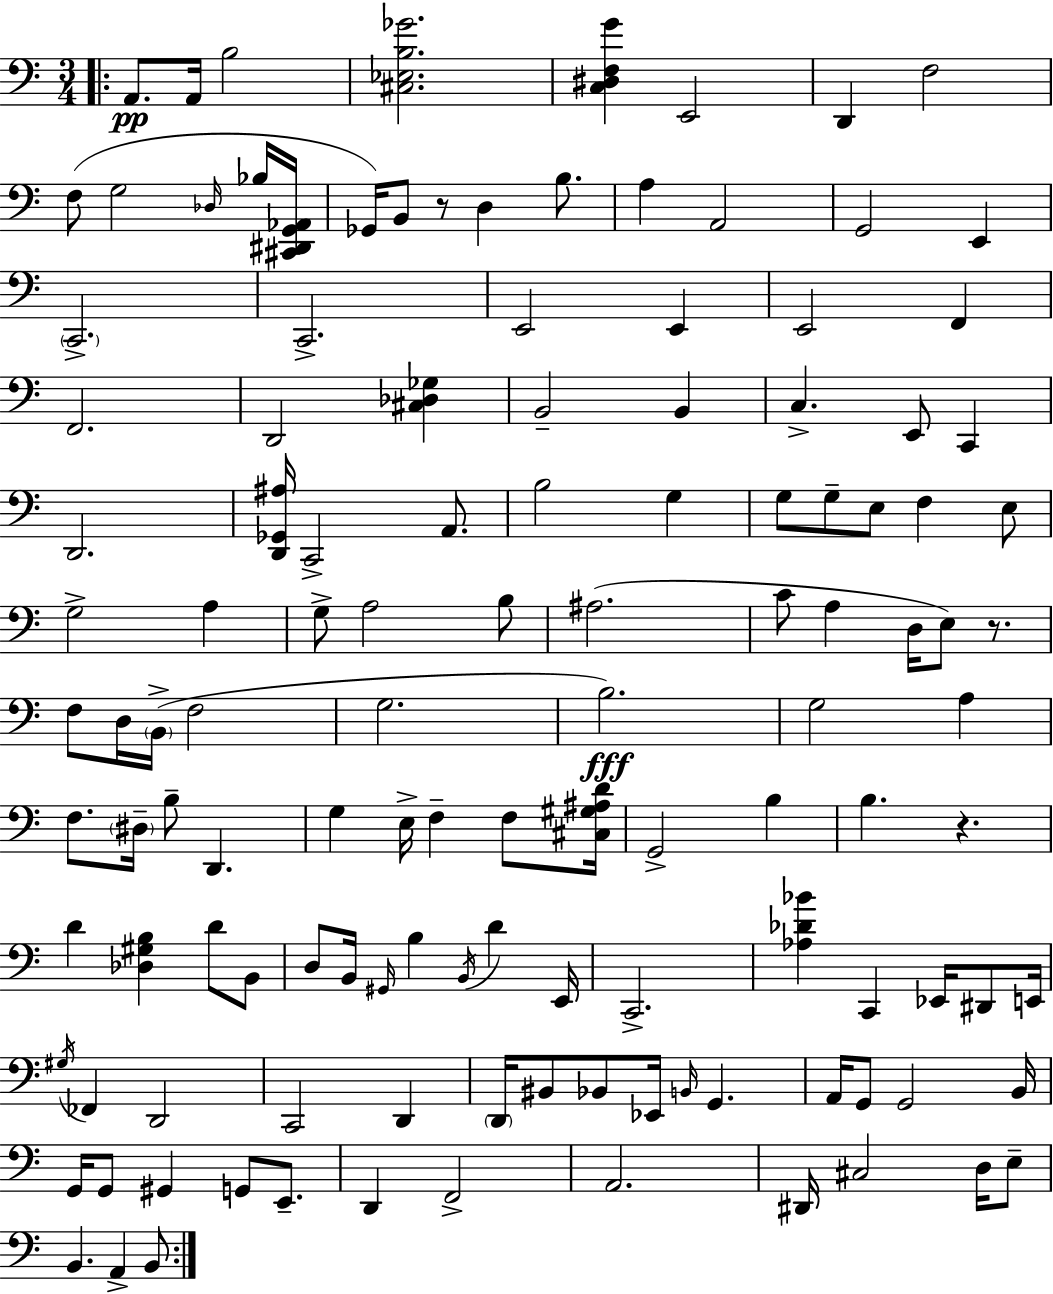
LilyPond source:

{
  \clef bass
  \numericTimeSignature
  \time 3/4
  \key a \minor
  \repeat volta 2 { \bar ".|:" a,8.\pp a,16 b2 | <cis ees b ges'>2. | <c dis f g'>4 e,2 | d,4 f2 | \break f8( g2 \grace { des16 } bes16 <cis, dis, g, aes,>16 | ges,16) b,8 r8 d4 b8. | a4 a,2 | g,2 e,4 | \break \parenthesize c,2.-> | c,2.-> | e,2 e,4 | e,2 f,4 | \break f,2. | d,2 <cis des ges>4 | b,2-- b,4 | c4.-> e,8 c,4 | \break d,2. | <d, ges, ais>16 c,2-> a,8. | b2 g4 | g8 g8-- e8 f4 e8 | \break g2-> a4 | g8-> a2 b8 | ais2.( | c'8 a4 d16 e8) r8. | \break f8 d16 \parenthesize b,16->( f2 | g2. | b2.\fff) | g2 a4 | \break f8. \parenthesize dis16-- b8-- d,4. | g4 e16-> f4-- f8 <cis gis ais d'>16 | g,2-> b4 | b4. r4. | \break d'4 <des gis b>4 d'8 b,8 | d8 b,16 \grace { gis,16 } b4 \acciaccatura { b,16 } d'4 e,16 | c,2.-> | <aes des' bes'>4 c,4 ees,16 dis,8 e,16 | \break \acciaccatura { gis16 } fes,4 d,2 | c,2 d,4 | \parenthesize d,16 bis,8 bes,8 ees,16 \grace { b,16 } g,4. | a,16 g,8 g,2 b,16 | \break g,16 g,8 gis,4 g,8 e,8.-- | d,4 f,2-> | a,2. | dis,16 cis2 d16 e8-- | \break b,4. a,4-> b,8 | }
}